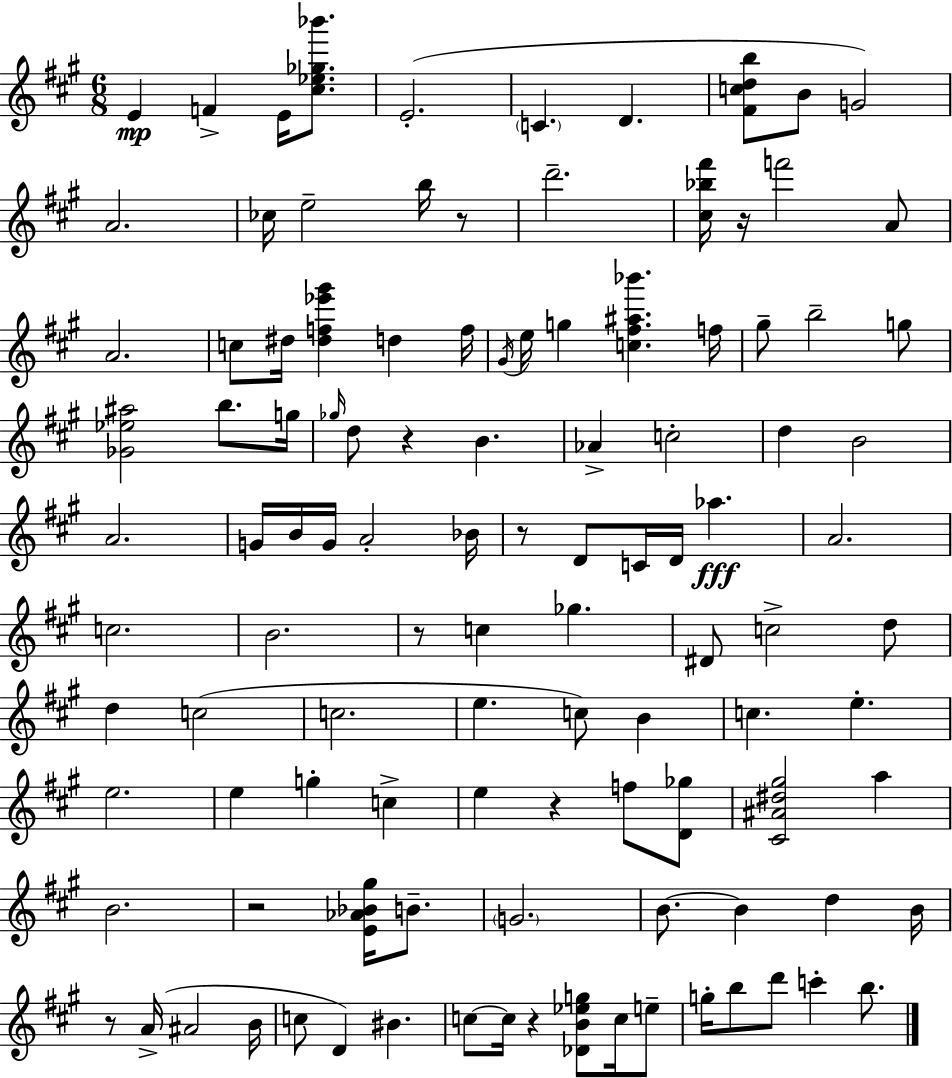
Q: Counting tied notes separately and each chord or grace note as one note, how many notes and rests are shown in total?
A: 110